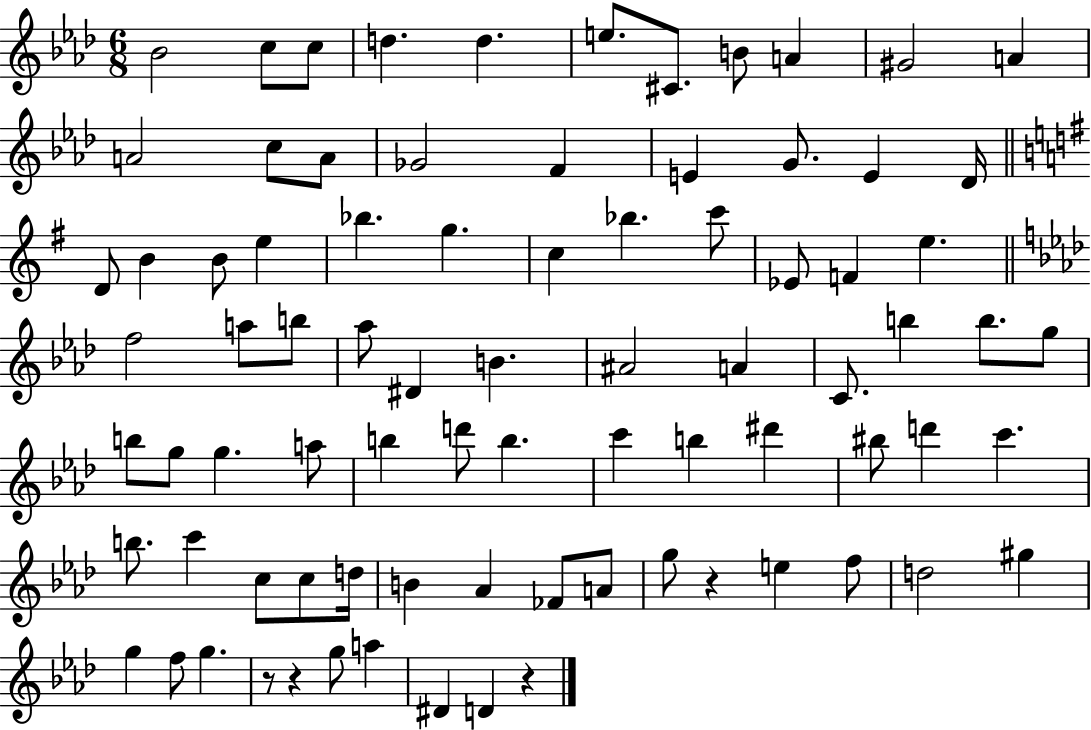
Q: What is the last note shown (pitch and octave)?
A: D4